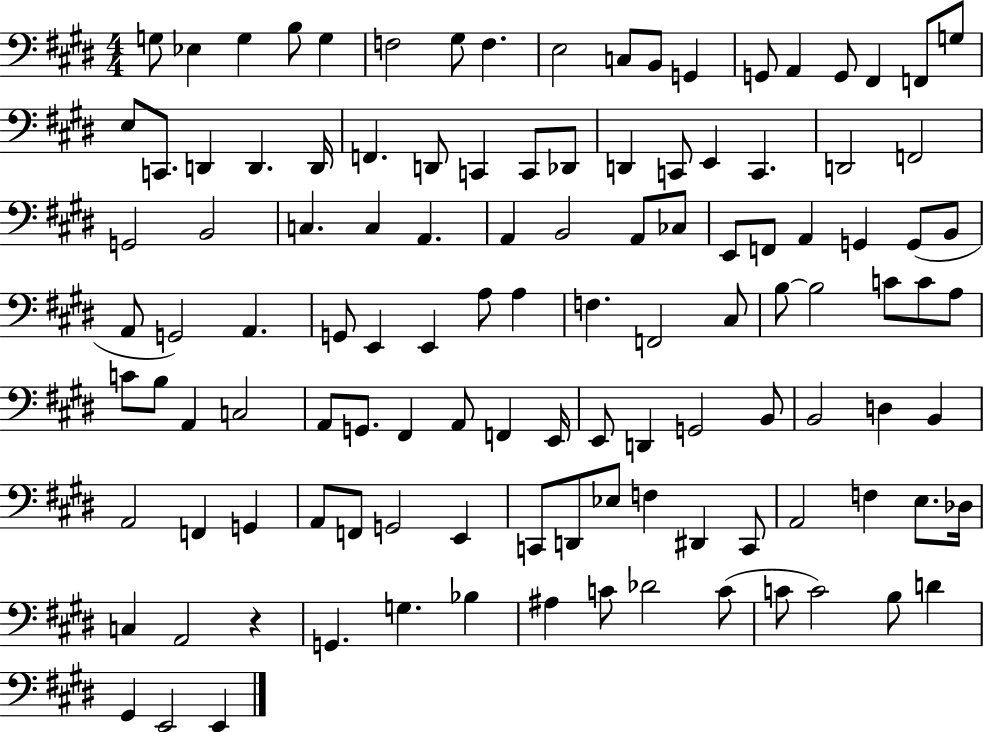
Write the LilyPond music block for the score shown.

{
  \clef bass
  \numericTimeSignature
  \time 4/4
  \key e \major
  g8 ees4 g4 b8 g4 | f2 gis8 f4. | e2 c8 b,8 g,4 | g,8 a,4 g,8 fis,4 f,8 g8 | \break e8 c,8. d,4 d,4. d,16 | f,4. d,8 c,4 c,8 des,8 | d,4 c,8 e,4 c,4. | d,2 f,2 | \break g,2 b,2 | c4. c4 a,4. | a,4 b,2 a,8 ces8 | e,8 f,8 a,4 g,4 g,8( b,8 | \break a,8 g,2) a,4. | g,8 e,4 e,4 a8 a4 | f4. f,2 cis8 | b8~ b2 c'8 c'8 a8 | \break c'8 b8 a,4 c2 | a,8 g,8. fis,4 a,8 f,4 e,16 | e,8 d,4 g,2 b,8 | b,2 d4 b,4 | \break a,2 f,4 g,4 | a,8 f,8 g,2 e,4 | c,8 d,8 ees8 f4 dis,4 c,8 | a,2 f4 e8. des16 | \break c4 a,2 r4 | g,4. g4. bes4 | ais4 c'8 des'2 c'8( | c'8 c'2) b8 d'4 | \break gis,4 e,2 e,4 | \bar "|."
}